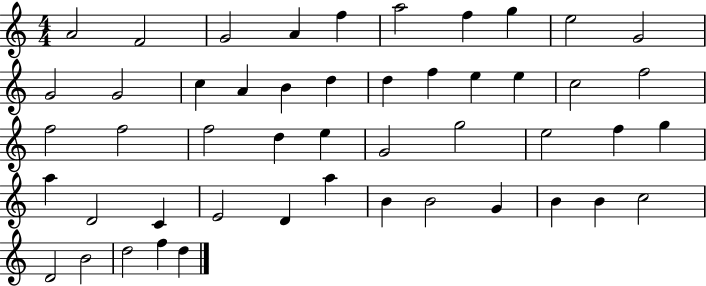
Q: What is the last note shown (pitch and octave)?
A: D5